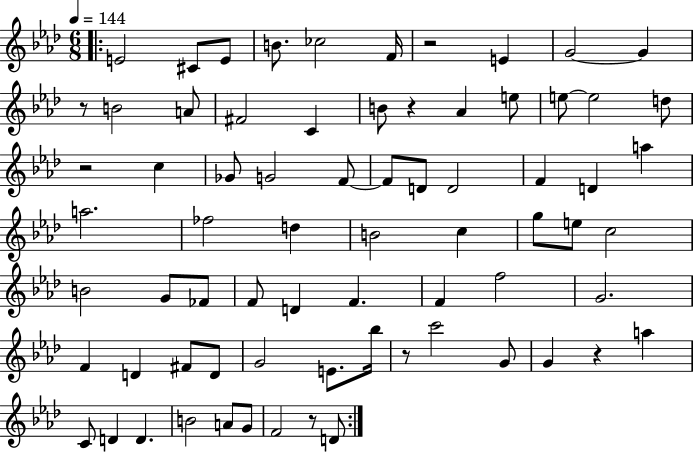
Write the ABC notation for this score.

X:1
T:
M:6/8
L:1/8
Q:1/4=144
K:Ab
|: =E4 ^C =E | =B3/2 _c4 F/2 | z4 =E2 | G4- G2 |
z =B4 =A | ^F4 C2 | =B z2 A2 =e | =e- =e4 =d |
z4 c2 | _G =G4 F- | F =D =D4 | F2 =D2 =a2 |
=a6 | _f4 =d2 | =B4 c2 | g =e c4 |
=B4 G _F | F =D2 F3 | F2 f4 | G6 |
F2 =D2 ^F =D | G4 =E3/2 b/2 | z c'4 G | G2 z2 =a2 |
C =D2 =D3 | =B4 =A G | F4 z =D :|